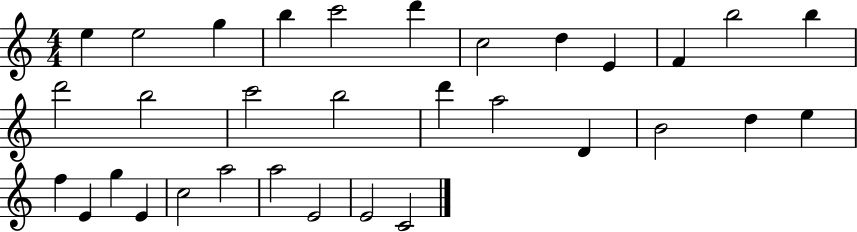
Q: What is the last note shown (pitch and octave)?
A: C4